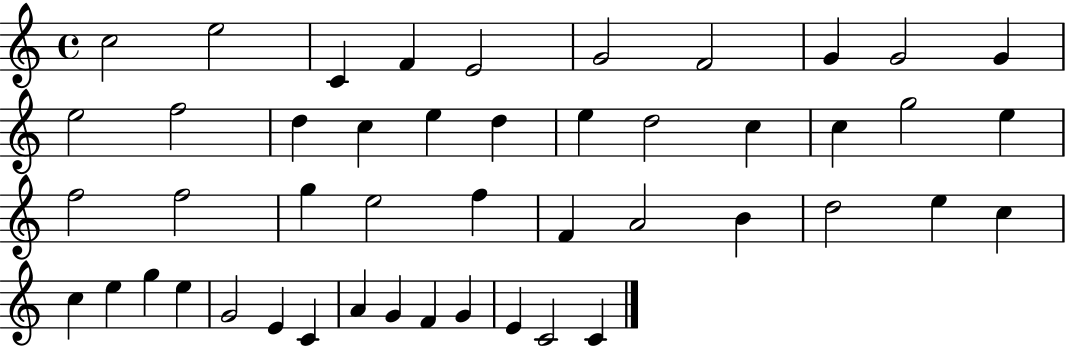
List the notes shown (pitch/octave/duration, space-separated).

C5/h E5/h C4/q F4/q E4/h G4/h F4/h G4/q G4/h G4/q E5/h F5/h D5/q C5/q E5/q D5/q E5/q D5/h C5/q C5/q G5/h E5/q F5/h F5/h G5/q E5/h F5/q F4/q A4/h B4/q D5/h E5/q C5/q C5/q E5/q G5/q E5/q G4/h E4/q C4/q A4/q G4/q F4/q G4/q E4/q C4/h C4/q